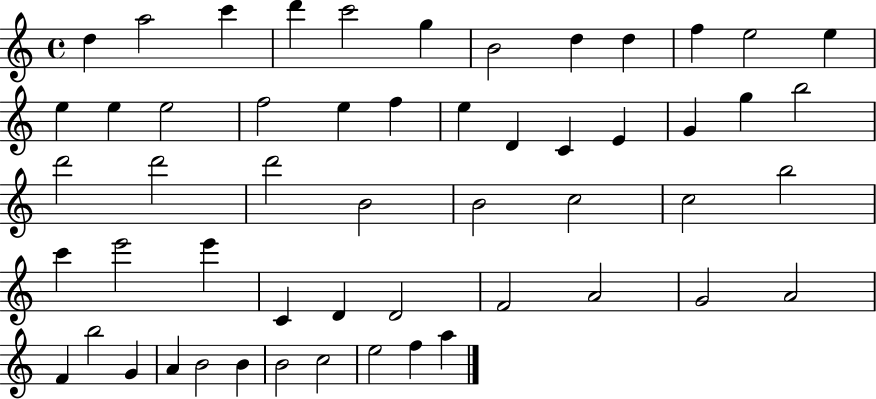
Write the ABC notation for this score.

X:1
T:
M:C
L:1/8
K:C
d2 a4 c'2 | d'2 c'4 g2 | B4 d2 d2 | f2 e4 e2 |
e2 e2 e4 | f4 e2 f2 | e2 D2 C2 E2 | G2 g2 b4 |
d'4 d'4 | d'4 B4 | B4 c4 | c4 b4 |
c'2 e'4 e'2 | C2 D2 D4 | F4 A4 | G4 A4 |
F2 b4 G2 | A2 B4 B2 | B4 c4 | e4 f2 a2 |]